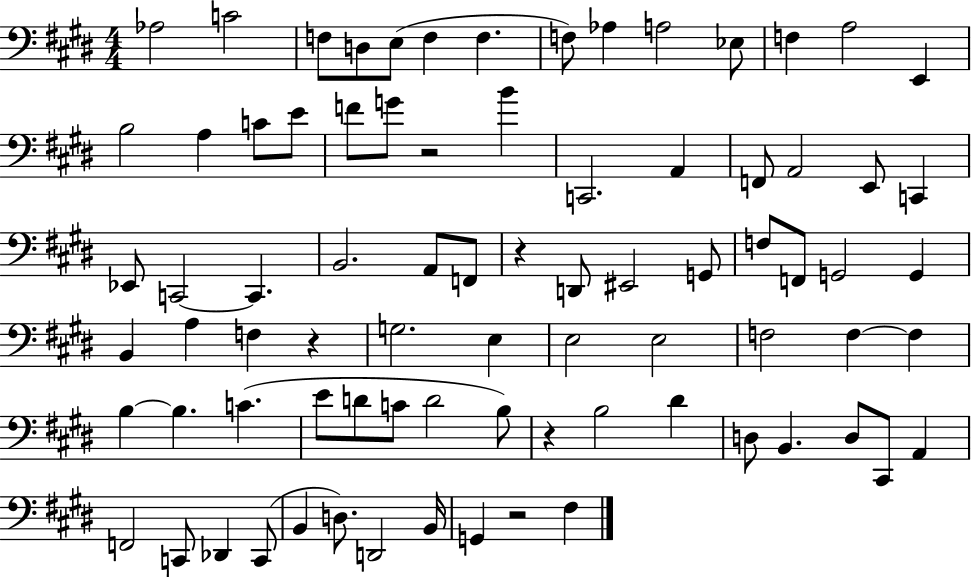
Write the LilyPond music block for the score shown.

{
  \clef bass
  \numericTimeSignature
  \time 4/4
  \key e \major
  aes2 c'2 | f8 d8 e8( f4 f4. | f8) aes4 a2 ees8 | f4 a2 e,4 | \break b2 a4 c'8 e'8 | f'8 g'8 r2 b'4 | c,2. a,4 | f,8 a,2 e,8 c,4 | \break ees,8 c,2~ c,4. | b,2. a,8 f,8 | r4 d,8 eis,2 g,8 | f8 f,8 g,2 g,4 | \break b,4 a4 f4 r4 | g2. e4 | e2 e2 | f2 f4~ f4 | \break b4~ b4. c'4.( | e'8 d'8 c'8 d'2 b8) | r4 b2 dis'4 | d8 b,4. d8 cis,8 a,4 | \break f,2 c,8 des,4 c,8( | b,4 d8.) d,2 b,16 | g,4 r2 fis4 | \bar "|."
}